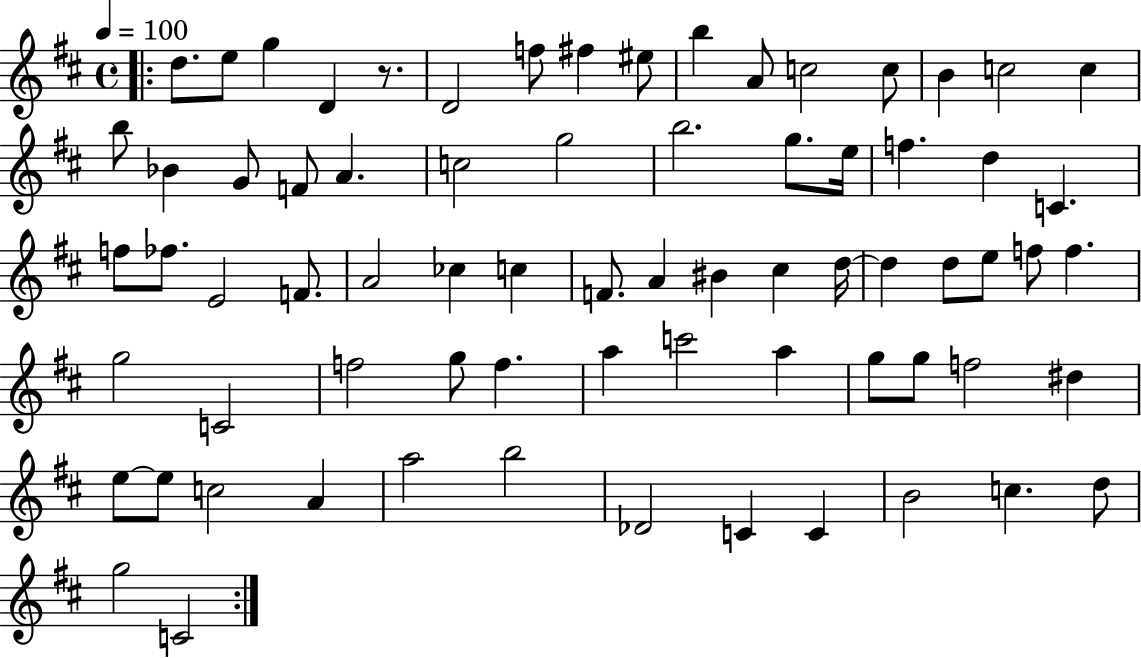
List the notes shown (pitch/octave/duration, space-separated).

D5/e. E5/e G5/q D4/q R/e. D4/h F5/e F#5/q E#5/e B5/q A4/e C5/h C5/e B4/q C5/h C5/q B5/e Bb4/q G4/e F4/e A4/q. C5/h G5/h B5/h. G5/e. E5/s F5/q. D5/q C4/q. F5/e Fb5/e. E4/h F4/e. A4/h Cb5/q C5/q F4/e. A4/q B#4/q C#5/q D5/s D5/q D5/e E5/e F5/e F5/q. G5/h C4/h F5/h G5/e F5/q. A5/q C6/h A5/q G5/e G5/e F5/h D#5/q E5/e E5/e C5/h A4/q A5/h B5/h Db4/h C4/q C4/q B4/h C5/q. D5/e G5/h C4/h